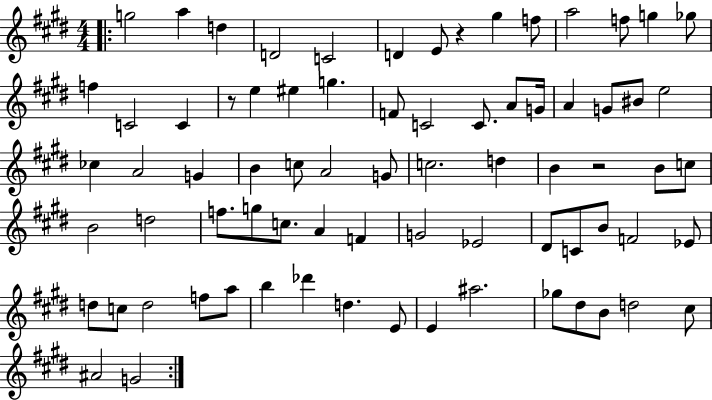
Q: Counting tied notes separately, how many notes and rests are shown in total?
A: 75